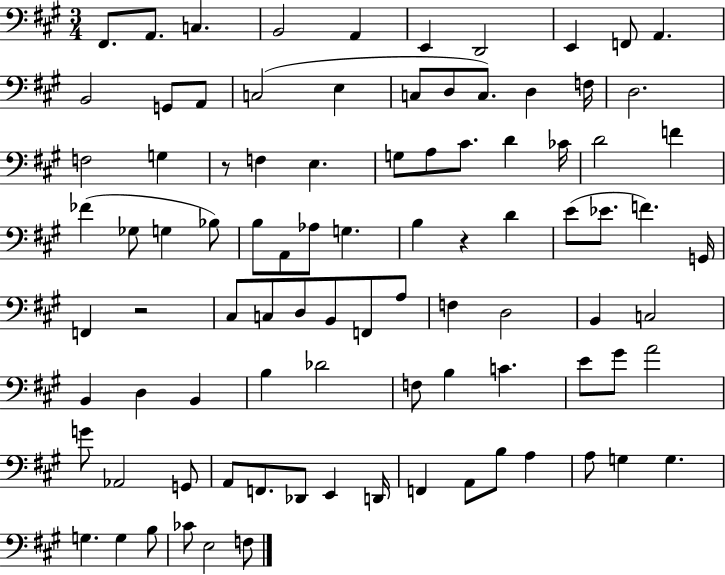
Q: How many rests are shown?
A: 3